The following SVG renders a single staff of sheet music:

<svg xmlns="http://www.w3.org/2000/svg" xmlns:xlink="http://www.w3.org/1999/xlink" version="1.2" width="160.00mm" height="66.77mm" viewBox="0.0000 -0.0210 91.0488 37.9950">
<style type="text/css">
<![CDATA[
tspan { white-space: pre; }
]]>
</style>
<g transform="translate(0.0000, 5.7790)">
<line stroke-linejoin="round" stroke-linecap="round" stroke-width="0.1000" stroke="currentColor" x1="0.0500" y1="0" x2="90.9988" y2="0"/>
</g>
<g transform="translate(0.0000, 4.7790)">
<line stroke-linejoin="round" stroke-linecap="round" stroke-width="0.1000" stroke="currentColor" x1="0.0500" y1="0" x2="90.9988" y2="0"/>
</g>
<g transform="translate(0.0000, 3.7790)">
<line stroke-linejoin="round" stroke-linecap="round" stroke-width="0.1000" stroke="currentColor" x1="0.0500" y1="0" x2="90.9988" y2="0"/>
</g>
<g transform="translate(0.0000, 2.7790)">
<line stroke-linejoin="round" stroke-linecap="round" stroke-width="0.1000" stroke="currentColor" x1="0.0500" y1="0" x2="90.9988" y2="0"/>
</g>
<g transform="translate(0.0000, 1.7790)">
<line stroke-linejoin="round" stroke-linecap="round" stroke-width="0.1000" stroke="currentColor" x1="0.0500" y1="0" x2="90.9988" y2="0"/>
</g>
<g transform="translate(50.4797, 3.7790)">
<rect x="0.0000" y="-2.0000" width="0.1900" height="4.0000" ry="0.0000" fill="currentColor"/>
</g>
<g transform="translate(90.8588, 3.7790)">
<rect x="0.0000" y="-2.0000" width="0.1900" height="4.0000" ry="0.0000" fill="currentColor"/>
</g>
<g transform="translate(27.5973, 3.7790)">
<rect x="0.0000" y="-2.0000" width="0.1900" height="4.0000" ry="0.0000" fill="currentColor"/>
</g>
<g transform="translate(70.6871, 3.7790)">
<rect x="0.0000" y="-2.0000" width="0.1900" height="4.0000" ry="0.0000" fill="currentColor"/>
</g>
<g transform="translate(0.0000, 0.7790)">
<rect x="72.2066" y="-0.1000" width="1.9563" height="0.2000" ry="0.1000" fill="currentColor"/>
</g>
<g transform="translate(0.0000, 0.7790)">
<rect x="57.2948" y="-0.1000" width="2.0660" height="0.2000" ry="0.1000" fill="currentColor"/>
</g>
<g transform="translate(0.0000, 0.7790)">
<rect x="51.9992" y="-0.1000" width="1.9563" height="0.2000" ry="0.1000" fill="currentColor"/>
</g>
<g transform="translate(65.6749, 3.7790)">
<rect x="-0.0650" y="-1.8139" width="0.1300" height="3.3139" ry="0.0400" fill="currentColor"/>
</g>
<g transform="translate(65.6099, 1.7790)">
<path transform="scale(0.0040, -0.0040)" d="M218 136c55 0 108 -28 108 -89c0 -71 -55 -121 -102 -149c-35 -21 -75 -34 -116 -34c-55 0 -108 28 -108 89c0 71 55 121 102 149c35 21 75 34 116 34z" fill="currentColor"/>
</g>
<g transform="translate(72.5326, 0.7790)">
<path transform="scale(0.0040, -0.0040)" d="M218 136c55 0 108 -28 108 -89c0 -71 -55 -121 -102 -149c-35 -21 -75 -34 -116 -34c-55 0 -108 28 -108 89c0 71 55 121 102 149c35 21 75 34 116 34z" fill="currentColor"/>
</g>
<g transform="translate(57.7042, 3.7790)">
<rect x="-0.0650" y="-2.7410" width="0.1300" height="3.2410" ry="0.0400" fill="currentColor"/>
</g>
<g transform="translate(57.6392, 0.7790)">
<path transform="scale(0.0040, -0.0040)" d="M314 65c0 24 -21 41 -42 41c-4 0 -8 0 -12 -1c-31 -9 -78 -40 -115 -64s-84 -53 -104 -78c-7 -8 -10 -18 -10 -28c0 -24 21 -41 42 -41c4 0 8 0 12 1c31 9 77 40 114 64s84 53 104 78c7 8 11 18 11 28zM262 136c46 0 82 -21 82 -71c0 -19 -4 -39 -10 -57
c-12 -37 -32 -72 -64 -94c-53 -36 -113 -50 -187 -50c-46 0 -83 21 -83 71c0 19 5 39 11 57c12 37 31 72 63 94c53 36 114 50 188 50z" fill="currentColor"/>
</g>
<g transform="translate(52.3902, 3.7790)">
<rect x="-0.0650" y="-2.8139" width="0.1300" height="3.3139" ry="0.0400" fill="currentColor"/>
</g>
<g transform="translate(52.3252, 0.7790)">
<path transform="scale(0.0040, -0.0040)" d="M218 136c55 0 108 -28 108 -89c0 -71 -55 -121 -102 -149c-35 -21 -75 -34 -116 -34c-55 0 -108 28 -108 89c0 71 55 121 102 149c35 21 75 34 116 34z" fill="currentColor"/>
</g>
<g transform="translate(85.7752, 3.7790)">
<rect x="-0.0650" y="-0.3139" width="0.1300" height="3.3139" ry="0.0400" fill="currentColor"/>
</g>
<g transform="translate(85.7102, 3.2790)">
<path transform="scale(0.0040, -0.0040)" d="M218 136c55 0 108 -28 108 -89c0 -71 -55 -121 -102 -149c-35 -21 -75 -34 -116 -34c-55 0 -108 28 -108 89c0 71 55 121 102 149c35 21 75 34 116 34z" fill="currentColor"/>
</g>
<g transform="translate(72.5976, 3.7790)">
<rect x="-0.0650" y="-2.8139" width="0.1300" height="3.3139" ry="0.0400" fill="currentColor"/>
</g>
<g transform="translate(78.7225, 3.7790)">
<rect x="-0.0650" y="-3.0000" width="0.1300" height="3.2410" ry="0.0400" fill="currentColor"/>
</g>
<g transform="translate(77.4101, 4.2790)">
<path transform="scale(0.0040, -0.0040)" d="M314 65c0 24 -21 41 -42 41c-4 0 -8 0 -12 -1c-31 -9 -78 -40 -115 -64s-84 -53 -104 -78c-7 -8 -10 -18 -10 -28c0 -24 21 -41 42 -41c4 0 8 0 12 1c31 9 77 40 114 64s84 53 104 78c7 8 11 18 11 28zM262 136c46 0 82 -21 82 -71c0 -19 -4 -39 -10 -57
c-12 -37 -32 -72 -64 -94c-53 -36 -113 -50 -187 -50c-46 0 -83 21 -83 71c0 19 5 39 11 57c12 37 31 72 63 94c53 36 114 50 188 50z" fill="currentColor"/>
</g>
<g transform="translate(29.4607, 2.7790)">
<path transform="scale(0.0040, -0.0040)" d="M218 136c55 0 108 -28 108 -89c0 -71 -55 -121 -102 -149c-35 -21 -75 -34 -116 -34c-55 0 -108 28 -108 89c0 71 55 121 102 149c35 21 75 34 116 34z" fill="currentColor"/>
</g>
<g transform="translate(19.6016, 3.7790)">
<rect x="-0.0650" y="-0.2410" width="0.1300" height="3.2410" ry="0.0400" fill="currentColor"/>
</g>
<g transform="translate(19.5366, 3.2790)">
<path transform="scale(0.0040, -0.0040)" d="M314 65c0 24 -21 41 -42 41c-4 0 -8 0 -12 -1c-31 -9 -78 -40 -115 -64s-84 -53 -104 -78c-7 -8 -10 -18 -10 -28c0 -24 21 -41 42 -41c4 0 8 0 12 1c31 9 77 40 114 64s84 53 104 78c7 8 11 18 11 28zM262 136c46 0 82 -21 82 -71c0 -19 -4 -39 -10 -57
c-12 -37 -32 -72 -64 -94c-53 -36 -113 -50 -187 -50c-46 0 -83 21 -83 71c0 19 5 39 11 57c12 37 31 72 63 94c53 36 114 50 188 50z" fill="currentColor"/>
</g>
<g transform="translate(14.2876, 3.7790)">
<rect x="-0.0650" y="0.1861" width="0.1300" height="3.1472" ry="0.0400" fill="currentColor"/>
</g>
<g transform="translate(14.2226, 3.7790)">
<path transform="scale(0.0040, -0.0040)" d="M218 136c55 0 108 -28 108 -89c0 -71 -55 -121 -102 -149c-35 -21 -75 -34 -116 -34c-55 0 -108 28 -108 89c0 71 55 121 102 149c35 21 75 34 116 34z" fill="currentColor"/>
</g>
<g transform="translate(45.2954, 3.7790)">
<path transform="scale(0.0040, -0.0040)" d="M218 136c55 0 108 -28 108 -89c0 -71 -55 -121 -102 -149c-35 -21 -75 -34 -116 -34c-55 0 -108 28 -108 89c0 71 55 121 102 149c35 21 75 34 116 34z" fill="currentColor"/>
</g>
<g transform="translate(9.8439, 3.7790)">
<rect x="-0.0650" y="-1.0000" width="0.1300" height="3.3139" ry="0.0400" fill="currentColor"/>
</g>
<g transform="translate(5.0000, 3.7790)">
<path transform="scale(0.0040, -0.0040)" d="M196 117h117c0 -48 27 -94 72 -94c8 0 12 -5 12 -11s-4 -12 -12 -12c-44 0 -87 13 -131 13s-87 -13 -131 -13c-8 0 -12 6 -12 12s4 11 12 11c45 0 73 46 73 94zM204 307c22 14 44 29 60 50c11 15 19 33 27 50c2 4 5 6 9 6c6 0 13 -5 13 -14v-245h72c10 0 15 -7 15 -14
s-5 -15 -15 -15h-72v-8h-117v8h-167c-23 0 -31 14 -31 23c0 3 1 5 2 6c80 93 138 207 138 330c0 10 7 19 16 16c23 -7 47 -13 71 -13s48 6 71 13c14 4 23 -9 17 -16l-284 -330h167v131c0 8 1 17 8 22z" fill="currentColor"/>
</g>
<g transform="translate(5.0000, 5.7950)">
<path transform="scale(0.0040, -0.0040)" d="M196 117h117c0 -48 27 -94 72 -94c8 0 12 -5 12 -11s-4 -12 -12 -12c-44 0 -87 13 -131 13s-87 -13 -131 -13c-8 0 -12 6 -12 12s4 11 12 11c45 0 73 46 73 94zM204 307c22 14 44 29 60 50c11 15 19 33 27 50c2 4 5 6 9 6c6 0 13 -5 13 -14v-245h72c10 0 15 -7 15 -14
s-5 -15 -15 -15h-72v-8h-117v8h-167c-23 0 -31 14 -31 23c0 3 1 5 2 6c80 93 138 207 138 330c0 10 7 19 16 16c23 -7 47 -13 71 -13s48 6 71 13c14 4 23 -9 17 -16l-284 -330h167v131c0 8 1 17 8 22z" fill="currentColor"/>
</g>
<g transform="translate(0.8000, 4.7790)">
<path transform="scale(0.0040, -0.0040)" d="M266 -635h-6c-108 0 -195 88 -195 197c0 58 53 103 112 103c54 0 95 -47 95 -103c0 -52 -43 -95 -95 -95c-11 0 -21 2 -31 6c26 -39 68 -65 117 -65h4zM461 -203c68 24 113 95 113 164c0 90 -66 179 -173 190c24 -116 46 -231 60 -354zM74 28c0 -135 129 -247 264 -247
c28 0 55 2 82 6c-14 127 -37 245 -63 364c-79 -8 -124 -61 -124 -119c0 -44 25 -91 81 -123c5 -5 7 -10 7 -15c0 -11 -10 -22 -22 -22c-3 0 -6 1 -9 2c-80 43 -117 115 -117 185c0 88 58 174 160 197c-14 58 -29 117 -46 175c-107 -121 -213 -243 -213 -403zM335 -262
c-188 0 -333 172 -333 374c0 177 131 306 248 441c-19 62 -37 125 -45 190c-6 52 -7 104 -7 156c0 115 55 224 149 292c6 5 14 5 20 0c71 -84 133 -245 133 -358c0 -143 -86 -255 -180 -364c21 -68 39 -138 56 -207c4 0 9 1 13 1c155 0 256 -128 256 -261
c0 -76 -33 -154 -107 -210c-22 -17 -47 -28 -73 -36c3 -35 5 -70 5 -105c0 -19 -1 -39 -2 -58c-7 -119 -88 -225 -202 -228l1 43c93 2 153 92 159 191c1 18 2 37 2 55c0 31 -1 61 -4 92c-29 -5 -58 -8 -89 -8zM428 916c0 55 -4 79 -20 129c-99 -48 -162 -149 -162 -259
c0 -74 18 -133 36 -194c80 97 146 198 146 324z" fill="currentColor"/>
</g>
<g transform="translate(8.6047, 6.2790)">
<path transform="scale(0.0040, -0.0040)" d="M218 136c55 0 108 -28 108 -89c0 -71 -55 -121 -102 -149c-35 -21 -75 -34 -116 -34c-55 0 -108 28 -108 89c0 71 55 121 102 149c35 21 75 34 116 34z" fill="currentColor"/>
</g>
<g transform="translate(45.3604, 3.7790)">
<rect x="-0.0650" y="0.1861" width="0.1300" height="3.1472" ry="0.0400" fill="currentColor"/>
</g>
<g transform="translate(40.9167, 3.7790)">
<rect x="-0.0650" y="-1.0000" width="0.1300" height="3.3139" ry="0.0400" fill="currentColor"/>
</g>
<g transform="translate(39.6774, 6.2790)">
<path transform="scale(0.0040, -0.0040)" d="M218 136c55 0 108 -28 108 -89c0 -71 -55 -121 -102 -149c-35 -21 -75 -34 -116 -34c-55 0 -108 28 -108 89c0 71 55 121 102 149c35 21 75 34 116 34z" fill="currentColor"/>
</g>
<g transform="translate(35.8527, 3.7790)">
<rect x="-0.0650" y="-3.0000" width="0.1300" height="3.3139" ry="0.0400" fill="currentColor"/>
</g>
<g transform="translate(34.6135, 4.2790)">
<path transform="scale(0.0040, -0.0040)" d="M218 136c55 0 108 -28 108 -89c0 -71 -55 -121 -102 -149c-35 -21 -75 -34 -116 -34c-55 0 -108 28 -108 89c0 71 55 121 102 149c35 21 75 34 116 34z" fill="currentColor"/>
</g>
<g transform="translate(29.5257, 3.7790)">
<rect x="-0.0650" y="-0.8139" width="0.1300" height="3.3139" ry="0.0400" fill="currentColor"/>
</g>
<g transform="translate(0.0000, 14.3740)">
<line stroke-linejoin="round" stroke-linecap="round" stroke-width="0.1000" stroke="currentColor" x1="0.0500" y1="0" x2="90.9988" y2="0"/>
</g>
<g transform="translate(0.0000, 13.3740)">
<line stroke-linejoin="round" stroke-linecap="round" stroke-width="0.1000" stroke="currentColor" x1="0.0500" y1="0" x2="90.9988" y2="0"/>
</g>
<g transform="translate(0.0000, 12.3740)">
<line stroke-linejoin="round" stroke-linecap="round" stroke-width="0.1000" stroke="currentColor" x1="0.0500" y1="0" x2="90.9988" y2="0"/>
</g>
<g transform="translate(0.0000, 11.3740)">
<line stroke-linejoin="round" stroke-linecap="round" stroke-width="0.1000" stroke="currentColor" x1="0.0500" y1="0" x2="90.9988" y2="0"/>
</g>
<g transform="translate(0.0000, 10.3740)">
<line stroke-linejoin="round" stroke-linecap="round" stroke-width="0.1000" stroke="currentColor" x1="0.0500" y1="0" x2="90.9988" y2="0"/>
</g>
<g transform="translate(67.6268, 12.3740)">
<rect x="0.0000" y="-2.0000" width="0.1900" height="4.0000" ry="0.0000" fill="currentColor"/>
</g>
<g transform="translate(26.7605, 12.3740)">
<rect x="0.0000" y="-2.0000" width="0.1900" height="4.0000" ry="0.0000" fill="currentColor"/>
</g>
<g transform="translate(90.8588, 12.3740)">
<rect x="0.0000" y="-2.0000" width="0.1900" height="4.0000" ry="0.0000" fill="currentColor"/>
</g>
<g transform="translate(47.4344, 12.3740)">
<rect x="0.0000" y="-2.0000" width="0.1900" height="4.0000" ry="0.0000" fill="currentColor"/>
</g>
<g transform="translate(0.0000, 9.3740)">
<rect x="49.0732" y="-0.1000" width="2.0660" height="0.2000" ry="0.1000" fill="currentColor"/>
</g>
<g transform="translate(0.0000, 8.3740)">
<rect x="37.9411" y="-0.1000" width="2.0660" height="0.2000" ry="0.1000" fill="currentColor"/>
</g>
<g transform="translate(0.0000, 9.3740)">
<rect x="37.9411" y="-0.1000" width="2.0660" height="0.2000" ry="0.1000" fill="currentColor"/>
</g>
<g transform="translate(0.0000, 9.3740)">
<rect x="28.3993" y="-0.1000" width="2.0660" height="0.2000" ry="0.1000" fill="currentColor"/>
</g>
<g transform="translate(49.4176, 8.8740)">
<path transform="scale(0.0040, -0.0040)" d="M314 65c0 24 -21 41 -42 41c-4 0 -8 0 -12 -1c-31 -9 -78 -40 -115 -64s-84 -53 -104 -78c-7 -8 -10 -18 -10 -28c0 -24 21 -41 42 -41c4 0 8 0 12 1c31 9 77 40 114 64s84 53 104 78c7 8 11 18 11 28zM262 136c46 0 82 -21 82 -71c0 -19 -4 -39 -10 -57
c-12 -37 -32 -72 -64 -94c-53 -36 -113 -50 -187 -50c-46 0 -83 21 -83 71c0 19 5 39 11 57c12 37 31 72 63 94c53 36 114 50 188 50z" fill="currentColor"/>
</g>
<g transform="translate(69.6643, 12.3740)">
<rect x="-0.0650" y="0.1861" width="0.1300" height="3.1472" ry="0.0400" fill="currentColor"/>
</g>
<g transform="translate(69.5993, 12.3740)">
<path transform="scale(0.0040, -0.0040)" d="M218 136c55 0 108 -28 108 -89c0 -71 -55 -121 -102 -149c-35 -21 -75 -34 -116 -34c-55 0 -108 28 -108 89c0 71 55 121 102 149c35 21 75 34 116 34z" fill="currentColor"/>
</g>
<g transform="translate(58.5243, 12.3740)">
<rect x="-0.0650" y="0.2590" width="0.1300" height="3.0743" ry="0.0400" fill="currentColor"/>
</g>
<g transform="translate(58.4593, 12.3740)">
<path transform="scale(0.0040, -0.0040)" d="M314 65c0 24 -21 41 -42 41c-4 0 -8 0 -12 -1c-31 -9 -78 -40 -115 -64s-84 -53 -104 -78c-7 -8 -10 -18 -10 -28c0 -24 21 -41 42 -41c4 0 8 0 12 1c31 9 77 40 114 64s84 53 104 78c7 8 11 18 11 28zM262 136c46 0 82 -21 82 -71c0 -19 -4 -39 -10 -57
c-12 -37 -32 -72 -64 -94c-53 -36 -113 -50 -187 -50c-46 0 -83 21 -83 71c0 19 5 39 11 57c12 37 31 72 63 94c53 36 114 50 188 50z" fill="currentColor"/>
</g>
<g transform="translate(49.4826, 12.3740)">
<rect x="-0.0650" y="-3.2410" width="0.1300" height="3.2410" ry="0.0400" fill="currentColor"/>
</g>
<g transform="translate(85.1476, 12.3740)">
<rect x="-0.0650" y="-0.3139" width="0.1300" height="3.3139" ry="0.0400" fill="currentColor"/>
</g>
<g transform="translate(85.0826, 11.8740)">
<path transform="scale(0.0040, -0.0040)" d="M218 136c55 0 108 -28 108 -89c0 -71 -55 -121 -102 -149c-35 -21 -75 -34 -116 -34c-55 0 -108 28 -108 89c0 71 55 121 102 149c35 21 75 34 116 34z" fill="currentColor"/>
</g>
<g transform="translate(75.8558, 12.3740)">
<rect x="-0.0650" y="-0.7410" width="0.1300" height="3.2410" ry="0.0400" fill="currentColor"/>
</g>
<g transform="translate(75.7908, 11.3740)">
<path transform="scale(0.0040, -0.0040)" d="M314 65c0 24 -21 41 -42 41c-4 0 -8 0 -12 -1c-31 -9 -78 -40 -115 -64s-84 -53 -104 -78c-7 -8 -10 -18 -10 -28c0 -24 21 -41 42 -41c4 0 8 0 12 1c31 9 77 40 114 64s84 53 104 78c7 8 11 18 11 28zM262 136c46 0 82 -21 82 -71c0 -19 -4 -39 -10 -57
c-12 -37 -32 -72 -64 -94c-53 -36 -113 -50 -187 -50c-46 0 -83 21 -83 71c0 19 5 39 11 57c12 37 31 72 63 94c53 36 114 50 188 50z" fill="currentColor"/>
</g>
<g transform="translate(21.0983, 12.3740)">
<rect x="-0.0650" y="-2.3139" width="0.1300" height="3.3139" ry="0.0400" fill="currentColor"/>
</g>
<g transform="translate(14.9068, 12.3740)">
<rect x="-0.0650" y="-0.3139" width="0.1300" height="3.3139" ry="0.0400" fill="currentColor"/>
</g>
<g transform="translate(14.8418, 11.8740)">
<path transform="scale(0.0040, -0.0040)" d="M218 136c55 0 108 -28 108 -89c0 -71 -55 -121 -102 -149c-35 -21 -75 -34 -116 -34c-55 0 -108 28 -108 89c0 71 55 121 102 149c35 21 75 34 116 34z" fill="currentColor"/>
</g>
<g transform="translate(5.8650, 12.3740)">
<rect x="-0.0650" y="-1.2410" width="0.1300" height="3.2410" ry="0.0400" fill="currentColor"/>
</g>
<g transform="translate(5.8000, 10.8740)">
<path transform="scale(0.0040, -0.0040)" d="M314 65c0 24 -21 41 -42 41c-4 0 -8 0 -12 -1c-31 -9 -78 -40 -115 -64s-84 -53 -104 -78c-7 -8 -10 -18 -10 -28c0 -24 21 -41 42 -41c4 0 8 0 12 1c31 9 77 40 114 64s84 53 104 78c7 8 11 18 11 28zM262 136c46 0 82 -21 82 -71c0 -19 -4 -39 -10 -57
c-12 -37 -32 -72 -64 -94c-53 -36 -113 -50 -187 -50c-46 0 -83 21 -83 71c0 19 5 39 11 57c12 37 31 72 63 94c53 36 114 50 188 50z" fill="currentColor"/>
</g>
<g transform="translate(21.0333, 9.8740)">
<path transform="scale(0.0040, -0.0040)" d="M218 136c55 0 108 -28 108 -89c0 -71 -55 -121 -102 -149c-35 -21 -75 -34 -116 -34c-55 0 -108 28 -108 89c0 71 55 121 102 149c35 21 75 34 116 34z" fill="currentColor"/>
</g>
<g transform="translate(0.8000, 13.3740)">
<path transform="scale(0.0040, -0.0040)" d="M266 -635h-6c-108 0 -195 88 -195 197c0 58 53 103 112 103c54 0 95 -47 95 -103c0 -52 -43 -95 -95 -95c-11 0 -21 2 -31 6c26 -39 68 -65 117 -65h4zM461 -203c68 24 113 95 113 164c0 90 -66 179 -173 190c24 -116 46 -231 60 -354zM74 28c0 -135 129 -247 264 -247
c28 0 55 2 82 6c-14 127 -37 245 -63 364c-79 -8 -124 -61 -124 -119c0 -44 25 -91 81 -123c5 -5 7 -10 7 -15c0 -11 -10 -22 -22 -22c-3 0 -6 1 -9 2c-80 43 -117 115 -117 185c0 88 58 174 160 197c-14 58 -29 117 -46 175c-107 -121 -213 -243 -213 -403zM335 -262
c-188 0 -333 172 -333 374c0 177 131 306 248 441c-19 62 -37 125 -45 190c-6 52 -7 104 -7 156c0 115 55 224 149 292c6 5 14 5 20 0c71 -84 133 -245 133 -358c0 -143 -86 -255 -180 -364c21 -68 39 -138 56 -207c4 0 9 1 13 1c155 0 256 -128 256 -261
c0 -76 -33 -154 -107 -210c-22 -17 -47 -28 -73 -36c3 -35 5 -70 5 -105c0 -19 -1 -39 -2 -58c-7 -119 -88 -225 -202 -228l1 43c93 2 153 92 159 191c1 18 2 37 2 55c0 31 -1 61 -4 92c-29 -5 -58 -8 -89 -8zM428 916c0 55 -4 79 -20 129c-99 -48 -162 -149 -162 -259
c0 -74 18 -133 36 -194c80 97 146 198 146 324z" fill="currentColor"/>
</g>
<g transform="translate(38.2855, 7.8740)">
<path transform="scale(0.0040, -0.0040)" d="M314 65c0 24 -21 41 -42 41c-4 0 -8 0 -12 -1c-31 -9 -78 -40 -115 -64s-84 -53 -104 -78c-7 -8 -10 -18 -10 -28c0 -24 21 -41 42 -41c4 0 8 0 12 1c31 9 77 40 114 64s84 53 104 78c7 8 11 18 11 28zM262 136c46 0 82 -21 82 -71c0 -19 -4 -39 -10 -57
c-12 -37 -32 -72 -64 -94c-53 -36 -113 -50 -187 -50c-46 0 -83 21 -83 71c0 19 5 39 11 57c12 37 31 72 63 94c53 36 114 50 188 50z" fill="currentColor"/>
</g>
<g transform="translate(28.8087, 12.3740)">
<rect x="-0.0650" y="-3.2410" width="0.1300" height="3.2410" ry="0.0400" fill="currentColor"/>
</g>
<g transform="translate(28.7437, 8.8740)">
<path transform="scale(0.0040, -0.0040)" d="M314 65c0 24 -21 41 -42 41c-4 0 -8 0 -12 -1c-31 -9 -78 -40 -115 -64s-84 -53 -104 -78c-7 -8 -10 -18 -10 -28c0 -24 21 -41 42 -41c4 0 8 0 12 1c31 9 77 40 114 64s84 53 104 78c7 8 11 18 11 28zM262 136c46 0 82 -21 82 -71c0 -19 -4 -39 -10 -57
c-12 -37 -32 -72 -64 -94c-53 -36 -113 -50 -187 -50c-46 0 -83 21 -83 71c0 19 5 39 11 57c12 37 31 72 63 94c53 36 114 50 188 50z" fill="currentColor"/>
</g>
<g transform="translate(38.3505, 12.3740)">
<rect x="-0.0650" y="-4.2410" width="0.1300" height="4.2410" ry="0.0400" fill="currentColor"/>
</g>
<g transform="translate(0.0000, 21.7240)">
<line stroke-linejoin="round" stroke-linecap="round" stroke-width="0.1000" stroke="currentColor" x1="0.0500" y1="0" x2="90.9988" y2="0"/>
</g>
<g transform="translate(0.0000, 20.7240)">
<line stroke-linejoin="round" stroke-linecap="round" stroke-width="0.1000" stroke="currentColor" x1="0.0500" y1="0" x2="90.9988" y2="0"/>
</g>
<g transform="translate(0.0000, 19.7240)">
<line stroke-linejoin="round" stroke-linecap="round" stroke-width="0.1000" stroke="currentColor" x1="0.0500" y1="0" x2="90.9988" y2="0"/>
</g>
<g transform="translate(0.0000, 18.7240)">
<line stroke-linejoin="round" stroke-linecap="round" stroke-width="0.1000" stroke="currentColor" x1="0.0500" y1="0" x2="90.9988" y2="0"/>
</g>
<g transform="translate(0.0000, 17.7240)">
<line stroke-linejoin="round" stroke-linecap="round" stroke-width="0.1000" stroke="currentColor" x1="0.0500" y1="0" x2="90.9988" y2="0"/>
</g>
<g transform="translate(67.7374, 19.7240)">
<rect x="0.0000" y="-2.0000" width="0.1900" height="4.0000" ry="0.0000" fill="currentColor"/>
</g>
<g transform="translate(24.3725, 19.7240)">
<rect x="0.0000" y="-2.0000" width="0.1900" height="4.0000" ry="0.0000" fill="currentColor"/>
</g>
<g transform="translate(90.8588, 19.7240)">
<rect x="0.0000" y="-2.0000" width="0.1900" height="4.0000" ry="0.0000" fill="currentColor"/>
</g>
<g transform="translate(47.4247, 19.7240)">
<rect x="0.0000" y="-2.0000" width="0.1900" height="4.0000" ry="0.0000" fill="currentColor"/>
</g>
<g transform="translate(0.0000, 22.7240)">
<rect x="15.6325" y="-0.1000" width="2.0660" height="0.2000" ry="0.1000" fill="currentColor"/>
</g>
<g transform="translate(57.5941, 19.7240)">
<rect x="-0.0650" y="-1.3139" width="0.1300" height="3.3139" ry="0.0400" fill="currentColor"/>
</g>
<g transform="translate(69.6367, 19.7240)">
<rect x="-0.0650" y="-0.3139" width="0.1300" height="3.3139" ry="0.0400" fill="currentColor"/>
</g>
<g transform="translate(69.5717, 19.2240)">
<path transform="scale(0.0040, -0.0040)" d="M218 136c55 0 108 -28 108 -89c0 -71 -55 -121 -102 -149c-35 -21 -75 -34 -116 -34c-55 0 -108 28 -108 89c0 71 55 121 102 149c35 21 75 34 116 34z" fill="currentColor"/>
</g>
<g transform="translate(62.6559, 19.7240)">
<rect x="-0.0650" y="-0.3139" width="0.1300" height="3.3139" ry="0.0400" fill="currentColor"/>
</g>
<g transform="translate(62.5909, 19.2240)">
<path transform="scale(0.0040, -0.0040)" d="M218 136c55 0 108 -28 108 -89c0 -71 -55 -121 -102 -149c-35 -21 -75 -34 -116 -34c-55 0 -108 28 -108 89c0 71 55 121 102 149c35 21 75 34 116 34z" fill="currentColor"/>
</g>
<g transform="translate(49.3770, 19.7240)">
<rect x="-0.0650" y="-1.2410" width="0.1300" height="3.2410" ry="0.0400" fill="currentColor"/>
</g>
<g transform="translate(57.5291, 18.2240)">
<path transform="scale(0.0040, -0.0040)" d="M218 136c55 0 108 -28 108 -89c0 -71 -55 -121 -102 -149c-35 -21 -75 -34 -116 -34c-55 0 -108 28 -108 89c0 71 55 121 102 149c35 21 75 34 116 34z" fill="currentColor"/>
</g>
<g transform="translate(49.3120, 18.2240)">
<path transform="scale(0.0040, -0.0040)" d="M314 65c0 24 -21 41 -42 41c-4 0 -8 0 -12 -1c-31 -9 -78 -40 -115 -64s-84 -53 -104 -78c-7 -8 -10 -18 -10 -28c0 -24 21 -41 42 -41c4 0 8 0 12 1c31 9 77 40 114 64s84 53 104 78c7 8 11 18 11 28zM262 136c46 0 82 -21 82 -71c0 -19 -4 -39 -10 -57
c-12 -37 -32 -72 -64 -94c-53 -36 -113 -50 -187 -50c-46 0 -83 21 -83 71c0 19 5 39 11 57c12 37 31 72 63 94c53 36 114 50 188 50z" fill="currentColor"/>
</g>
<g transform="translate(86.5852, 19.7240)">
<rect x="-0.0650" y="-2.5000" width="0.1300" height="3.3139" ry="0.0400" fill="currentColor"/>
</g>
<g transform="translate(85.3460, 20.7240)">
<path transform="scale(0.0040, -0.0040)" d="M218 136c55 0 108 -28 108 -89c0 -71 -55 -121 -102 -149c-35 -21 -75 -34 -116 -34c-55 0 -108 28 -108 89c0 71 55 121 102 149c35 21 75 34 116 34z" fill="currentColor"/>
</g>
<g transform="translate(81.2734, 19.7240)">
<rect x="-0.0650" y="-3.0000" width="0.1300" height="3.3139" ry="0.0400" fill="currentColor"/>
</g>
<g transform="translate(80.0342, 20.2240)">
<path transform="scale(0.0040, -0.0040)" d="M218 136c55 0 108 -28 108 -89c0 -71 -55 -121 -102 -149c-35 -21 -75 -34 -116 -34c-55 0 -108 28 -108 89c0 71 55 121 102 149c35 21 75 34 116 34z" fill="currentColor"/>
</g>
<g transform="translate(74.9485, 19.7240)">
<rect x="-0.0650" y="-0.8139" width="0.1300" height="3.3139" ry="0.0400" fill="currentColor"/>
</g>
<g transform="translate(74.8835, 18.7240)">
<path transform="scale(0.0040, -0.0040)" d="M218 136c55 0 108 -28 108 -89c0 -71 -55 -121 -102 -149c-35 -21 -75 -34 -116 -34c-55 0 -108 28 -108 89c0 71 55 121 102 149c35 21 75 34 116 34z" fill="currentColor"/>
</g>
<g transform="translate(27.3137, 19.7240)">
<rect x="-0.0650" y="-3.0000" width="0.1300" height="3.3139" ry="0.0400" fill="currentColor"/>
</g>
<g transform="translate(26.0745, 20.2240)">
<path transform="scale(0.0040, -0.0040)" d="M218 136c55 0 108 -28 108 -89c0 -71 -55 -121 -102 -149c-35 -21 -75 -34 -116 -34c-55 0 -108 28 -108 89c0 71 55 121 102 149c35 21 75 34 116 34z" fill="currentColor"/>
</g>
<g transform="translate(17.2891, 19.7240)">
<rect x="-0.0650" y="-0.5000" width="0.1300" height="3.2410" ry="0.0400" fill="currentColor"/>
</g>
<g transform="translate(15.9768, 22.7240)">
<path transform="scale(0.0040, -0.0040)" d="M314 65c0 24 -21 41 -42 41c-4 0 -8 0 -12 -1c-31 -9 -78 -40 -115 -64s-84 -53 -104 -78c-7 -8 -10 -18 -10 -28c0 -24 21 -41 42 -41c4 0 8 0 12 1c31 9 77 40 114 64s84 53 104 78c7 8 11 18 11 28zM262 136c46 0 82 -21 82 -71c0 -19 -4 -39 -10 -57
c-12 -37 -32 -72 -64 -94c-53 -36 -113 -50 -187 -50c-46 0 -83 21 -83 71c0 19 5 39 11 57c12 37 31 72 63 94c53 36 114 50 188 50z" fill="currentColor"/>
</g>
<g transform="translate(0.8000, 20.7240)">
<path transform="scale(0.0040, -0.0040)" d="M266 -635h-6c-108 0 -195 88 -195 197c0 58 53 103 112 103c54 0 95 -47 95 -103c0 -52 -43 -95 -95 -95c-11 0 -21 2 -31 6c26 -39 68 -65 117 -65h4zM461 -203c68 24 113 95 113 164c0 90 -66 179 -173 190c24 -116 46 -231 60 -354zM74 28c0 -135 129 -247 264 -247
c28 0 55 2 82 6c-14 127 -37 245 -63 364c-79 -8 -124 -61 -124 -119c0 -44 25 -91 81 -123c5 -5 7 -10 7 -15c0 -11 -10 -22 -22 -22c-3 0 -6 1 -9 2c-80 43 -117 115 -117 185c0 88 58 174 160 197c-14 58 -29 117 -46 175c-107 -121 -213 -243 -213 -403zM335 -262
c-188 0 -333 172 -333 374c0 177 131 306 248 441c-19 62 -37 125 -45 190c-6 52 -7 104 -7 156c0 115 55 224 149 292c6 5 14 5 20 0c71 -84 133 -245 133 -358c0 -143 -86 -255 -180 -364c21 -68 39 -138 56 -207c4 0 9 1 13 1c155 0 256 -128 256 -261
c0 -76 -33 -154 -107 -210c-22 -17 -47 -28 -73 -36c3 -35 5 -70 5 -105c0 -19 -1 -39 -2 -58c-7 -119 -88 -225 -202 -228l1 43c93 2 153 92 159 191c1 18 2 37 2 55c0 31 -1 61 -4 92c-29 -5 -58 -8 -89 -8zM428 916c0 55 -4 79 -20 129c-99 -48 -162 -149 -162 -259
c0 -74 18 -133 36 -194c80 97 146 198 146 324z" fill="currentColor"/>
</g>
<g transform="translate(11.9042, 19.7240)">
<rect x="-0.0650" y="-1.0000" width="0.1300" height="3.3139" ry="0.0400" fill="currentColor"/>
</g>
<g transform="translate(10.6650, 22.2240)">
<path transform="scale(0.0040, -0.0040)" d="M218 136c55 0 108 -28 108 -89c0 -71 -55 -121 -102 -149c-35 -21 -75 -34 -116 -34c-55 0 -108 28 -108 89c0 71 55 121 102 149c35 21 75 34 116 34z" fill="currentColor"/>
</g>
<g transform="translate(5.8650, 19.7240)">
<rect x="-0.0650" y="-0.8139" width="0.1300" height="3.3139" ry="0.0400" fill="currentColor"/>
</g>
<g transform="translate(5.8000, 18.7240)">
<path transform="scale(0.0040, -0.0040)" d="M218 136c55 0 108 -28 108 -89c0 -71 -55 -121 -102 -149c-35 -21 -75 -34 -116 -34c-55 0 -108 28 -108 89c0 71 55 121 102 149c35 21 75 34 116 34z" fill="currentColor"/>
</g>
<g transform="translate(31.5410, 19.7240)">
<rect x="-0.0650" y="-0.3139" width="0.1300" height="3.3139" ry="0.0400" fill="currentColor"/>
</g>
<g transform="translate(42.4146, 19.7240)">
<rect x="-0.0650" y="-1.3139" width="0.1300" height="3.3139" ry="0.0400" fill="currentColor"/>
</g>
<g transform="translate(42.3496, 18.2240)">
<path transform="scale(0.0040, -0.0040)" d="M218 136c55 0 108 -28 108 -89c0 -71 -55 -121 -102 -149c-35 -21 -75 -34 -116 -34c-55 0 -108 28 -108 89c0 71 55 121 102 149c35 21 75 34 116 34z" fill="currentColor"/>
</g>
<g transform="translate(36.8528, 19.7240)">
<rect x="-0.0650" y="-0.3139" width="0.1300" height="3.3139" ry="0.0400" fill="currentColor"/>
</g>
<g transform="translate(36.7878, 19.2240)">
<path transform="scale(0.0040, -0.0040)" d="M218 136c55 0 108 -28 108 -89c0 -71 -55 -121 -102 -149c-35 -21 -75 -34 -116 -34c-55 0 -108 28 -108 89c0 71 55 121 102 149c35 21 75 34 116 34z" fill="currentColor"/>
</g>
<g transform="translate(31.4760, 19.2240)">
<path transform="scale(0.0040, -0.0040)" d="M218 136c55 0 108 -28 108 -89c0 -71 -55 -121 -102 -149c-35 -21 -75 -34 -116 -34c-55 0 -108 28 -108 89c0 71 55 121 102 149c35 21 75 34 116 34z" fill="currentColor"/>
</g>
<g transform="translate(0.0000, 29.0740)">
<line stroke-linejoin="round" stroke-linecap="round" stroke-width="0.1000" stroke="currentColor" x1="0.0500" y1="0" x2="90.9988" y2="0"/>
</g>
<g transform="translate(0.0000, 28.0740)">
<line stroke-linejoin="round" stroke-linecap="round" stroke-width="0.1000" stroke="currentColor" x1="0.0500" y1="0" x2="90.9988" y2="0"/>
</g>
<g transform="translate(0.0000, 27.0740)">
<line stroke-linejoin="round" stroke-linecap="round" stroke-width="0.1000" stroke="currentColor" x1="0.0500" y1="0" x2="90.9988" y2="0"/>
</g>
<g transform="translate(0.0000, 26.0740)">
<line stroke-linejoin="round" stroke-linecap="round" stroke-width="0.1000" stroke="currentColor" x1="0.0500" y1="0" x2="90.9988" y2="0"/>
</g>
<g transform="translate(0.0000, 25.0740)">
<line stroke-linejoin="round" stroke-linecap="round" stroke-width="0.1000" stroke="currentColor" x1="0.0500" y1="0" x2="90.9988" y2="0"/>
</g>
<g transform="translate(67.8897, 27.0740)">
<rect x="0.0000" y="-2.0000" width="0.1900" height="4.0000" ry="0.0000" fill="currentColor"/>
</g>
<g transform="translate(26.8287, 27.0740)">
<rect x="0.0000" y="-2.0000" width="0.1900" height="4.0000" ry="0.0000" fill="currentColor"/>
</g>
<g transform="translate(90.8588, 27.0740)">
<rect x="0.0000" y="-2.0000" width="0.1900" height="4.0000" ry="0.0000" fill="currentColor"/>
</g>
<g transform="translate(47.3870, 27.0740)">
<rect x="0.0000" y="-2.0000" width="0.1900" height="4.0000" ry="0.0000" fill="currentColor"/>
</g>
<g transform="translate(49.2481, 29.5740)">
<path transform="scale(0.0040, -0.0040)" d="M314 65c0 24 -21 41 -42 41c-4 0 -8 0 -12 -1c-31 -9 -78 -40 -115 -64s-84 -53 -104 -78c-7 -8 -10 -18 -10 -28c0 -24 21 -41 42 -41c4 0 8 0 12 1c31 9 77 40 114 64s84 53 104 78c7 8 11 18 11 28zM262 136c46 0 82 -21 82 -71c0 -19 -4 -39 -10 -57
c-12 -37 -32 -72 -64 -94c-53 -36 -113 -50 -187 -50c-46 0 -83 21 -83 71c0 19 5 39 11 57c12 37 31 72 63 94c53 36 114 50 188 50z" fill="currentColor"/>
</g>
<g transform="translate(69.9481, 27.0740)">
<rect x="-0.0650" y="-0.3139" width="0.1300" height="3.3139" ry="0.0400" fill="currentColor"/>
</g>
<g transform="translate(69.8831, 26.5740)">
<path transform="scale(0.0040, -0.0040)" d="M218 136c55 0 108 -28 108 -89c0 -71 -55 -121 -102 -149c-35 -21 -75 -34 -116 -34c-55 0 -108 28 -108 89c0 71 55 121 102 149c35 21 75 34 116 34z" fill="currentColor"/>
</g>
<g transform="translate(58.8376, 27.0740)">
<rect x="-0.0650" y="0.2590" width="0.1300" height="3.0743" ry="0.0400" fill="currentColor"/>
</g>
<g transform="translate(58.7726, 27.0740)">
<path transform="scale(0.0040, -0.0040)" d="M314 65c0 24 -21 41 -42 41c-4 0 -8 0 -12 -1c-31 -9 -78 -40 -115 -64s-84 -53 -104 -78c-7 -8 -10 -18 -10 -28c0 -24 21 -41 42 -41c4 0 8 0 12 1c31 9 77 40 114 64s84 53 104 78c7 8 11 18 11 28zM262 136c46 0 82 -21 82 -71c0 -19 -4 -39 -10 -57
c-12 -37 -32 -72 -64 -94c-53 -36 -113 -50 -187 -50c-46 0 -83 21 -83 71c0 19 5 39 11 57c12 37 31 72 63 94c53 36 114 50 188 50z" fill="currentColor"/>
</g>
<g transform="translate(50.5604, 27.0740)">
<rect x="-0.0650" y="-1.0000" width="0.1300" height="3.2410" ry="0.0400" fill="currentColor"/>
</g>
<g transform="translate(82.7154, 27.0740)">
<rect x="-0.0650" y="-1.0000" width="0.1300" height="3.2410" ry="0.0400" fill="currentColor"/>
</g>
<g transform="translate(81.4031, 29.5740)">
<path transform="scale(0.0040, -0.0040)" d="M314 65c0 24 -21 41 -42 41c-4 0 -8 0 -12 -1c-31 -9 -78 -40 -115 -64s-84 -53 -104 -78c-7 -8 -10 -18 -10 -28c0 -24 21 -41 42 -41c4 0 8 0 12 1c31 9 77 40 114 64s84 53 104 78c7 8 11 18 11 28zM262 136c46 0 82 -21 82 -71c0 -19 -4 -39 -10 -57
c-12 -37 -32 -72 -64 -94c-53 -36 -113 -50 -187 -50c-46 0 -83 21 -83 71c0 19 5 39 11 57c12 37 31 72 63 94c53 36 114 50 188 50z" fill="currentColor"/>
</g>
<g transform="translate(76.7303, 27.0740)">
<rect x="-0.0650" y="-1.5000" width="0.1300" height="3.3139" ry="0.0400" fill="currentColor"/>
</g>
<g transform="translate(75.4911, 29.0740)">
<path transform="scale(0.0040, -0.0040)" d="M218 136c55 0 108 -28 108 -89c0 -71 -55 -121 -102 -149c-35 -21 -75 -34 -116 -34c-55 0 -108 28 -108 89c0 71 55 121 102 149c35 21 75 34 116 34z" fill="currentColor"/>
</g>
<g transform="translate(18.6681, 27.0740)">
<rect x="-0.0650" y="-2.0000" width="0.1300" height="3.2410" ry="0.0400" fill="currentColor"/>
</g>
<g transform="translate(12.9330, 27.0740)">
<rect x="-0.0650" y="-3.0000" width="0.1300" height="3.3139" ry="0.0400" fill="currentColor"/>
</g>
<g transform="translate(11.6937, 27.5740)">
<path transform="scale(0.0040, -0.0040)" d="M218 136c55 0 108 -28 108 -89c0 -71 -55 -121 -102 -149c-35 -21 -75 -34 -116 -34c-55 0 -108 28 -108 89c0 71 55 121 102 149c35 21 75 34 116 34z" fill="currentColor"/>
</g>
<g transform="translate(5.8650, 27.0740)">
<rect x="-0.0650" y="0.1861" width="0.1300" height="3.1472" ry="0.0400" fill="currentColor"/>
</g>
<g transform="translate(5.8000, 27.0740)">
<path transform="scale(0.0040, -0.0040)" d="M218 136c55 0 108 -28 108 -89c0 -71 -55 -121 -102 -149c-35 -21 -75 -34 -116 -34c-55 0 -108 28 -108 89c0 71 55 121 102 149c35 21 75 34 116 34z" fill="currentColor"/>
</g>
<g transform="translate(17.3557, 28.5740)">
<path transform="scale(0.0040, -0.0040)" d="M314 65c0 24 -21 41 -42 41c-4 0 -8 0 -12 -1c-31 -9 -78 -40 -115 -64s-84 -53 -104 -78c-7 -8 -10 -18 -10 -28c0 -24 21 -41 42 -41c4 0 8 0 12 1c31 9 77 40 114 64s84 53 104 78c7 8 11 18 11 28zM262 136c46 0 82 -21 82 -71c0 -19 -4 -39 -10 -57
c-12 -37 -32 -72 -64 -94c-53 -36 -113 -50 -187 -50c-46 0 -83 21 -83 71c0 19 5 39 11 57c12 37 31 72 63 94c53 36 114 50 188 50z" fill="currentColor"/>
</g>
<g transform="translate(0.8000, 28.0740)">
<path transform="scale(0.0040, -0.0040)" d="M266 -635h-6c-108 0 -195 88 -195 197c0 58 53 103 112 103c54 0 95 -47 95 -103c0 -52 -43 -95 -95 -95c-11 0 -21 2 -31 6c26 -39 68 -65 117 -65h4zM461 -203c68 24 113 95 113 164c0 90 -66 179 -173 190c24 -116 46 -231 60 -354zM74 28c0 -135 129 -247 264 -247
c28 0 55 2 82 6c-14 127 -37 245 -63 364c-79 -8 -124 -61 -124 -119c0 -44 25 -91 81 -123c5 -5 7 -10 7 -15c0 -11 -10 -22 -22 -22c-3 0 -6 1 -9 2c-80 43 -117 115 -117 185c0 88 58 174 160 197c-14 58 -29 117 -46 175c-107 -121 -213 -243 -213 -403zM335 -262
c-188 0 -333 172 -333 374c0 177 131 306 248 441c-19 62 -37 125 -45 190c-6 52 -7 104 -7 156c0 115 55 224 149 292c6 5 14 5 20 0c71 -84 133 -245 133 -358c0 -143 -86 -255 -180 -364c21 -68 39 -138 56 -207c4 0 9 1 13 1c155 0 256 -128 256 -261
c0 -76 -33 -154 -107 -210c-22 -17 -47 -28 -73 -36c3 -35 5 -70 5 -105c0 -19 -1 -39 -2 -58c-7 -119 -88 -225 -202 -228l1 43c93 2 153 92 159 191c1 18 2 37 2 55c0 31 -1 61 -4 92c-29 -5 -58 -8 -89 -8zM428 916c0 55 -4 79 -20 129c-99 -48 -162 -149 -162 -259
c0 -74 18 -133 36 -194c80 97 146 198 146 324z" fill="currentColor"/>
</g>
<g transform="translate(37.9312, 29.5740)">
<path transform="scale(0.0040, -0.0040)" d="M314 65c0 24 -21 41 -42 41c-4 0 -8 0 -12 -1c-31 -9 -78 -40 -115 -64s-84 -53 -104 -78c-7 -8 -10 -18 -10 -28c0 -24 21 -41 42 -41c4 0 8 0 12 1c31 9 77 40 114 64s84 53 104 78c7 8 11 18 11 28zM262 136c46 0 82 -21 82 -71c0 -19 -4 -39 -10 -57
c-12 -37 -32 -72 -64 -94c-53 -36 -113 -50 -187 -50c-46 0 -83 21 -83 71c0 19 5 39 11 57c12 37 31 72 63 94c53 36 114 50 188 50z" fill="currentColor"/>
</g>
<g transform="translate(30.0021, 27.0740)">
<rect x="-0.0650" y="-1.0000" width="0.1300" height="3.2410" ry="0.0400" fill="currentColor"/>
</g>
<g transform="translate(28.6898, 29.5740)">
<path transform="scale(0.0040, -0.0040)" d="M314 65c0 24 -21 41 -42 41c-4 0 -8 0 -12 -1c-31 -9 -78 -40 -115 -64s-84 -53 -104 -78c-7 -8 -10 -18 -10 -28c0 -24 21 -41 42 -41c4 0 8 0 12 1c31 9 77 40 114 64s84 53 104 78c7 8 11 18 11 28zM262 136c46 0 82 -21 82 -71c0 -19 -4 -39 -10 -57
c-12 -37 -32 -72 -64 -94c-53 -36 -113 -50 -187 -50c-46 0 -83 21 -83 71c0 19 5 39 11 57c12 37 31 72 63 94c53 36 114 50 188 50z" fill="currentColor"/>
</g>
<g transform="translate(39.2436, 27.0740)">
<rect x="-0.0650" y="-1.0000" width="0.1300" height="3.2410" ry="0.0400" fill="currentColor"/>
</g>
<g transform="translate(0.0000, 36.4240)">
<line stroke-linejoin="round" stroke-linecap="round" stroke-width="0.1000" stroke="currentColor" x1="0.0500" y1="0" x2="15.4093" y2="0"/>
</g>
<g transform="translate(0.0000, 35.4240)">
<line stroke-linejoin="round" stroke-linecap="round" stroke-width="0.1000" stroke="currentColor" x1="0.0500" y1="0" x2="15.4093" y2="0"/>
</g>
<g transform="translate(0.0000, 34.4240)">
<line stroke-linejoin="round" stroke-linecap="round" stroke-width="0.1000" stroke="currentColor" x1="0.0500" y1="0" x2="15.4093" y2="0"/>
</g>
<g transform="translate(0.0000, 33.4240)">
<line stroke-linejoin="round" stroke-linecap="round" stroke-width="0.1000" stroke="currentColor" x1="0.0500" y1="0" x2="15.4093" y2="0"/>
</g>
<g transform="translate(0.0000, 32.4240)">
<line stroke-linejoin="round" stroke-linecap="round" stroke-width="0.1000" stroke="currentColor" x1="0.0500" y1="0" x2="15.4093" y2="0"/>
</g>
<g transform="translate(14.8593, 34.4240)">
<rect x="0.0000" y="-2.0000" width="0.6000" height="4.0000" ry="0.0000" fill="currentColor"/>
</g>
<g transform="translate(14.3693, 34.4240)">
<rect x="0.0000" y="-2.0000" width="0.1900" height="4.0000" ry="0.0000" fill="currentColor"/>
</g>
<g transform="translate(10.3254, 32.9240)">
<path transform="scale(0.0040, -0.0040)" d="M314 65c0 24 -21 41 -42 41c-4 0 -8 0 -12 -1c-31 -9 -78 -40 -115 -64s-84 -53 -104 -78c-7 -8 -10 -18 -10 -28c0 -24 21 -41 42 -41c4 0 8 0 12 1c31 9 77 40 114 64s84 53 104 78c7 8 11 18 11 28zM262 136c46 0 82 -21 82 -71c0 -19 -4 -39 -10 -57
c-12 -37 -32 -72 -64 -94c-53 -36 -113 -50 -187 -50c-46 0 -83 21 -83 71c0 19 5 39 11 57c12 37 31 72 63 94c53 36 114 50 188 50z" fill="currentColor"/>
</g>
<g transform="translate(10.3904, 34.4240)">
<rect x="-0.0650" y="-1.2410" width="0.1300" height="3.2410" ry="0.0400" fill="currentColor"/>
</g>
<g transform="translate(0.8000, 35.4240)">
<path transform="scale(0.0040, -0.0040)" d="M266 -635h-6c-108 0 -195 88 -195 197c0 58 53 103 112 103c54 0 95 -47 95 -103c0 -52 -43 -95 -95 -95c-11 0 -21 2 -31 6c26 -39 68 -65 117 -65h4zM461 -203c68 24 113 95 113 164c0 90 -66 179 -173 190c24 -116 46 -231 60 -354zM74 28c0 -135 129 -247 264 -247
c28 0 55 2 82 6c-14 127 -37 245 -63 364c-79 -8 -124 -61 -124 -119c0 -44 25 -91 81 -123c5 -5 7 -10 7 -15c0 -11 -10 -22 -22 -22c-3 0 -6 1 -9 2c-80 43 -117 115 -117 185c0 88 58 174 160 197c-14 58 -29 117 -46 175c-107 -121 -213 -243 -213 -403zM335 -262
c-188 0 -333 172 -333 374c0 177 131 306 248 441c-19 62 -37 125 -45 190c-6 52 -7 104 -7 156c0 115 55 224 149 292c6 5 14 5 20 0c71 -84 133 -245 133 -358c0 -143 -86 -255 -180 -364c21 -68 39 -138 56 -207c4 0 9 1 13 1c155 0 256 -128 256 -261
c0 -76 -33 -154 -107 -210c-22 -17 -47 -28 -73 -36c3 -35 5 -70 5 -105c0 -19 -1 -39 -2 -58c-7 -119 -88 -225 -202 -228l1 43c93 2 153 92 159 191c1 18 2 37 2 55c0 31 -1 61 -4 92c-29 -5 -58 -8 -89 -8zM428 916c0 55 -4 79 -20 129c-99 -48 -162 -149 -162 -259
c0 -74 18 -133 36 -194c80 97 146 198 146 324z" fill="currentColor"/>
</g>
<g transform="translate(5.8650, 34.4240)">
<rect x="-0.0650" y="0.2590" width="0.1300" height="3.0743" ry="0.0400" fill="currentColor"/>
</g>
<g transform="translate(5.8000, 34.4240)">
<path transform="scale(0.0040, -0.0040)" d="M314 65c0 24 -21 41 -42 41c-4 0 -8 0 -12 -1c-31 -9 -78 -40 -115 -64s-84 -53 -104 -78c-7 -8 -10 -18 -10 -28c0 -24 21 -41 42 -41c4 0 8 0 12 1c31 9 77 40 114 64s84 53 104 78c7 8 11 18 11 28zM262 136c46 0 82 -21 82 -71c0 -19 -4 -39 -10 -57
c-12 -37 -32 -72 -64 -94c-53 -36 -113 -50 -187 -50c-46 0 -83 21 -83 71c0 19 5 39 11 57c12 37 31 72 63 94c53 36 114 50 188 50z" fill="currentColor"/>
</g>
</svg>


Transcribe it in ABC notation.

X:1
T:
M:4/4
L:1/8
K:C
D2 B2 c4 | d2 A2 D2 B2 | a2 a4 f2 | a2 A4 c2 |
e4 c2 g2 | b4 d'4 | b4 B4 | B2 d4 c2 |
d2 D2 C4 | A2 c2 c2 e2 | e4 e2 c2 | c2 d2 A2 G2 |
B2 A2 F4 | D4 D4 | D4 B4 | c2 E2 D4 |
B4 e4 |]